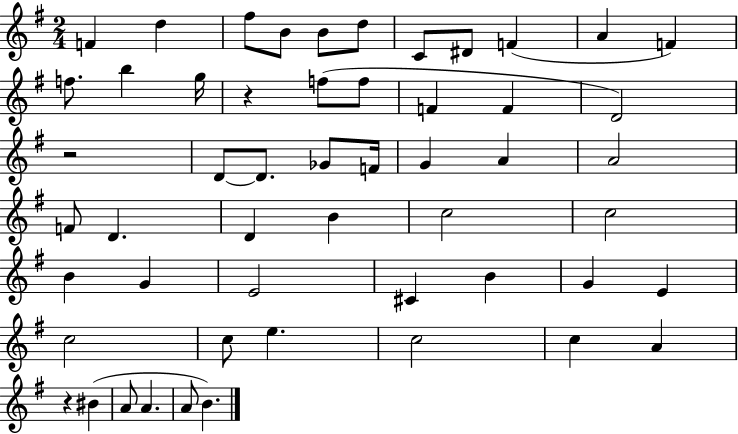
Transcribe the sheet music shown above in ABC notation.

X:1
T:
M:2/4
L:1/8
K:G
=F2 d2 | f B B d | C ^D (=F2 | A2 =F2) |
=f3/2 b2 g/2 | z2 (=f =f | =F2 =F2 | D4) |
z4 | D- D3/2 _G =F/2 | G2 A2 | A4 |
=F D3 | D2 B2 | c4 | c4 |
B2 G2 | E4 | ^C2 B2 | G2 E2 |
c4 | c e3 | c4 | c2 A2 |
z2 (^B2 | A A3 | A B3) |]